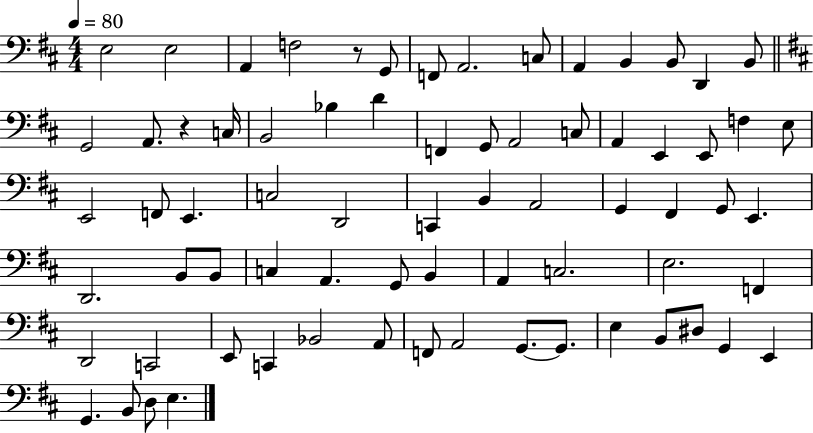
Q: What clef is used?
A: bass